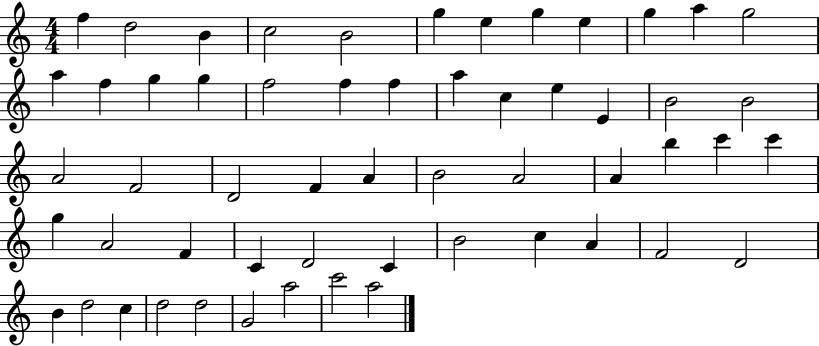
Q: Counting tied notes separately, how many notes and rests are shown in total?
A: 56